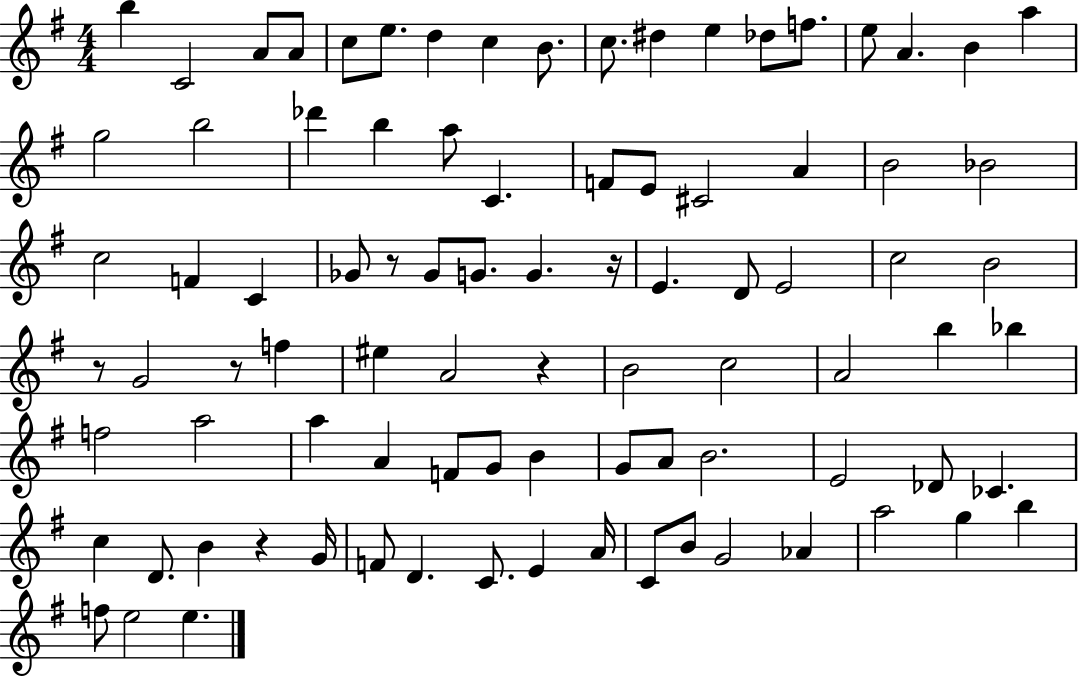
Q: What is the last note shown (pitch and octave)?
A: E5